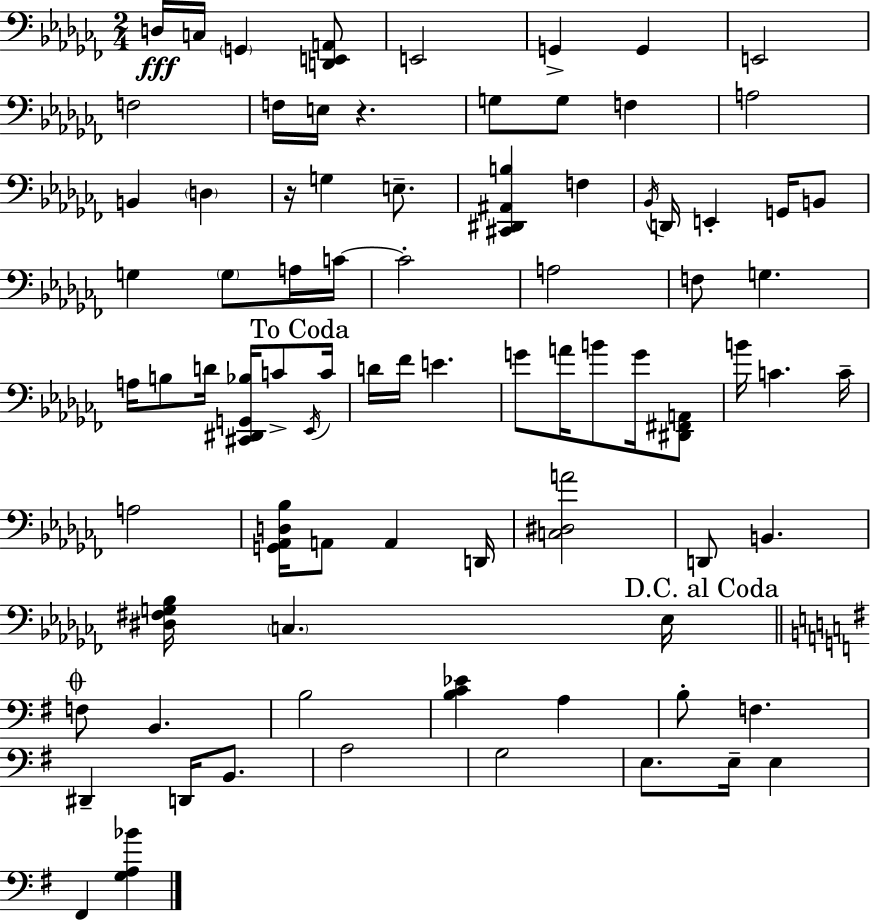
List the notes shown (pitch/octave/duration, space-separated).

D3/s C3/s G2/q [D2,E2,A2]/e E2/h G2/q G2/q E2/h F3/h F3/s E3/s R/q. G3/e G3/e F3/q A3/h B2/q D3/q R/s G3/q E3/e. [C#2,D#2,A#2,B3]/q F3/q {Bb2/s} D2/s E2/q G2/s B2/e G3/q G3/e A3/s C4/s C4/h A3/h F3/e G3/q. A3/s B3/e D4/s [C#2,D#2,G2,Bb3]/s C4/e {Eb2/s} C4/s D4/s Fb4/s E4/q. G4/e A4/s B4/e G4/s [D#2,F#2,A2]/e B4/s C4/q. C4/s A3/h [G2,Ab2,D3,Bb3]/s A2/e A2/q D2/s [C3,D#3,A4]/h D2/e B2/q. [D#3,F#3,G3,Bb3]/s C3/q. Eb3/s F3/e B2/q. B3/h [B3,C4,Eb4]/q A3/q B3/e F3/q. D#2/q D2/s B2/e. A3/h G3/h E3/e. E3/s E3/q F#2/q [G3,A3,Bb4]/q